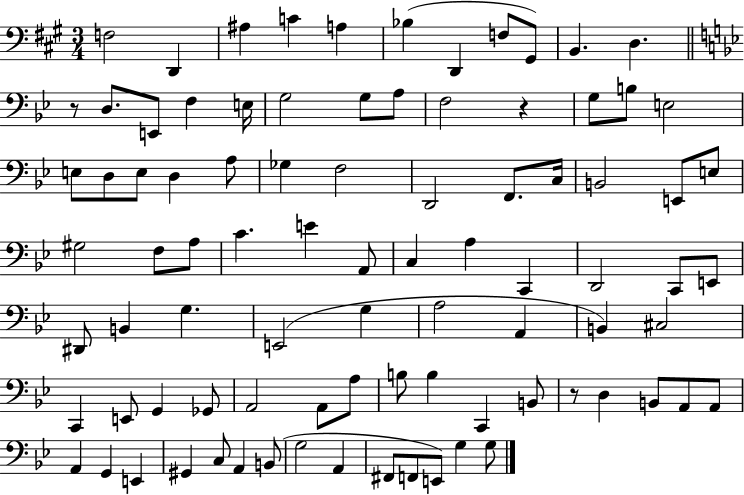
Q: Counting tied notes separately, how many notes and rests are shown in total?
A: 88